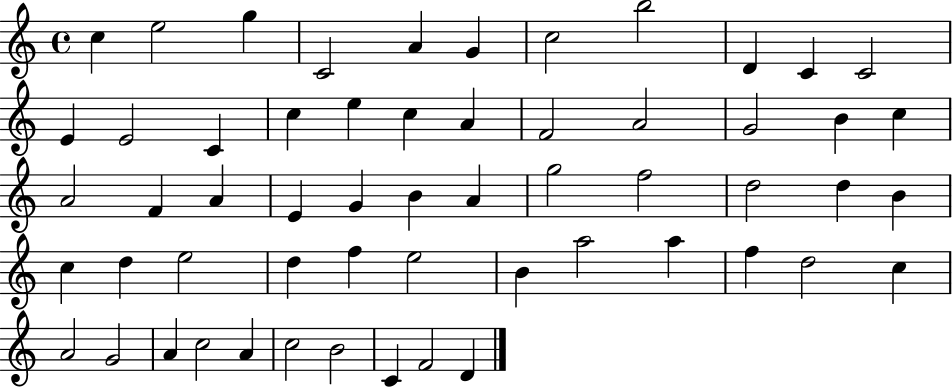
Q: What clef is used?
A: treble